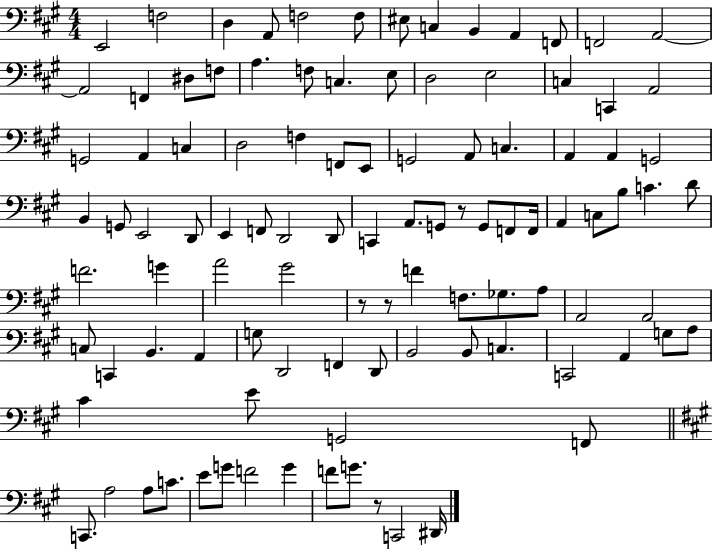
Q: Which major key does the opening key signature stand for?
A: A major